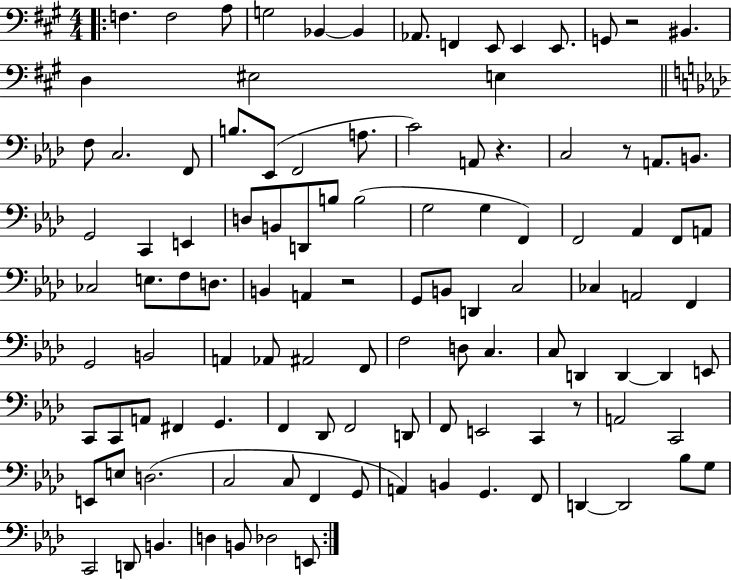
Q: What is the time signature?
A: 4/4